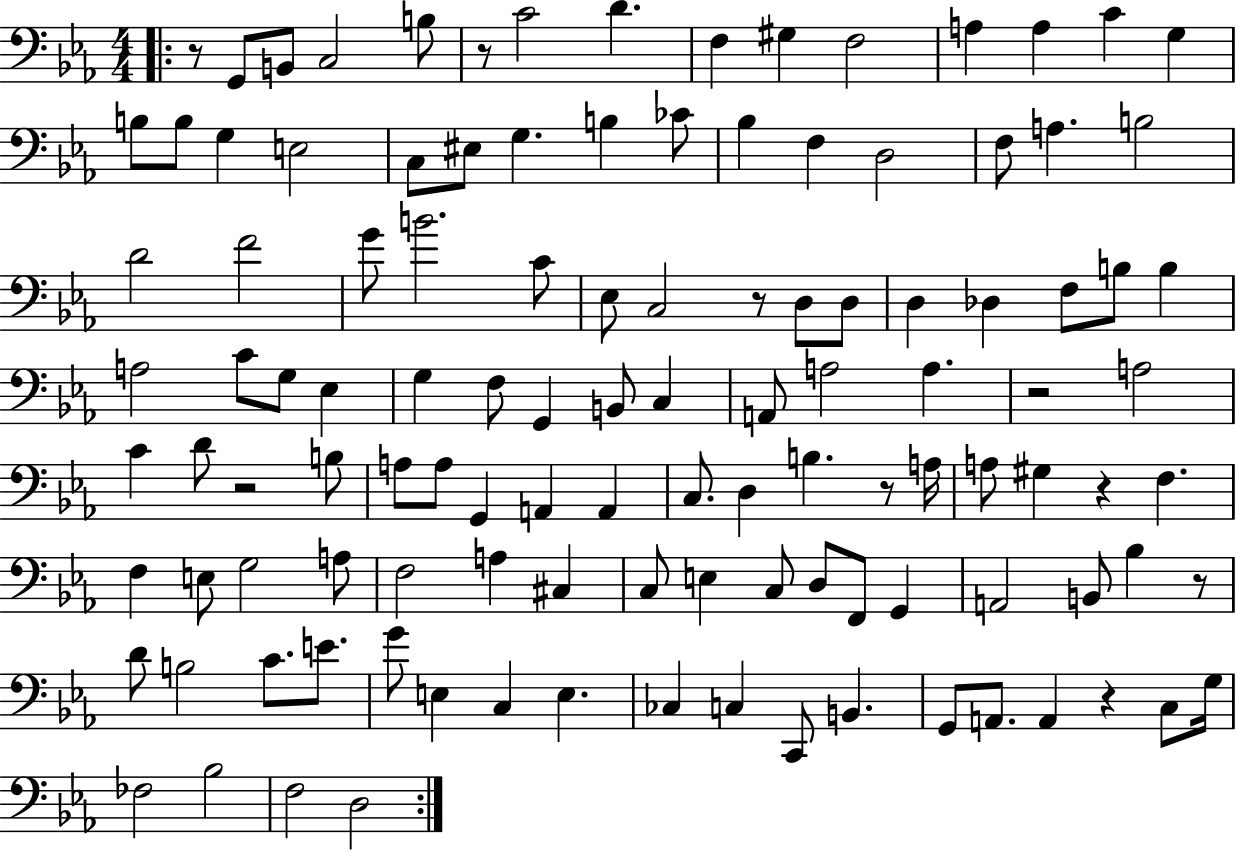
R/e G2/e B2/e C3/h B3/e R/e C4/h D4/q. F3/q G#3/q F3/h A3/q A3/q C4/q G3/q B3/e B3/e G3/q E3/h C3/e E#3/e G3/q. B3/q Cb4/e Bb3/q F3/q D3/h F3/e A3/q. B3/h D4/h F4/h G4/e B4/h. C4/e Eb3/e C3/h R/e D3/e D3/e D3/q Db3/q F3/e B3/e B3/q A3/h C4/e G3/e Eb3/q G3/q F3/e G2/q B2/e C3/q A2/e A3/h A3/q. R/h A3/h C4/q D4/e R/h B3/e A3/e A3/e G2/q A2/q A2/q C3/e. D3/q B3/q. R/e A3/s A3/e G#3/q R/q F3/q. F3/q E3/e G3/h A3/e F3/h A3/q C#3/q C3/e E3/q C3/e D3/e F2/e G2/q A2/h B2/e Bb3/q R/e D4/e B3/h C4/e. E4/e. G4/e E3/q C3/q E3/q. Cb3/q C3/q C2/e B2/q. G2/e A2/e. A2/q R/q C3/e G3/s Fb3/h Bb3/h F3/h D3/h